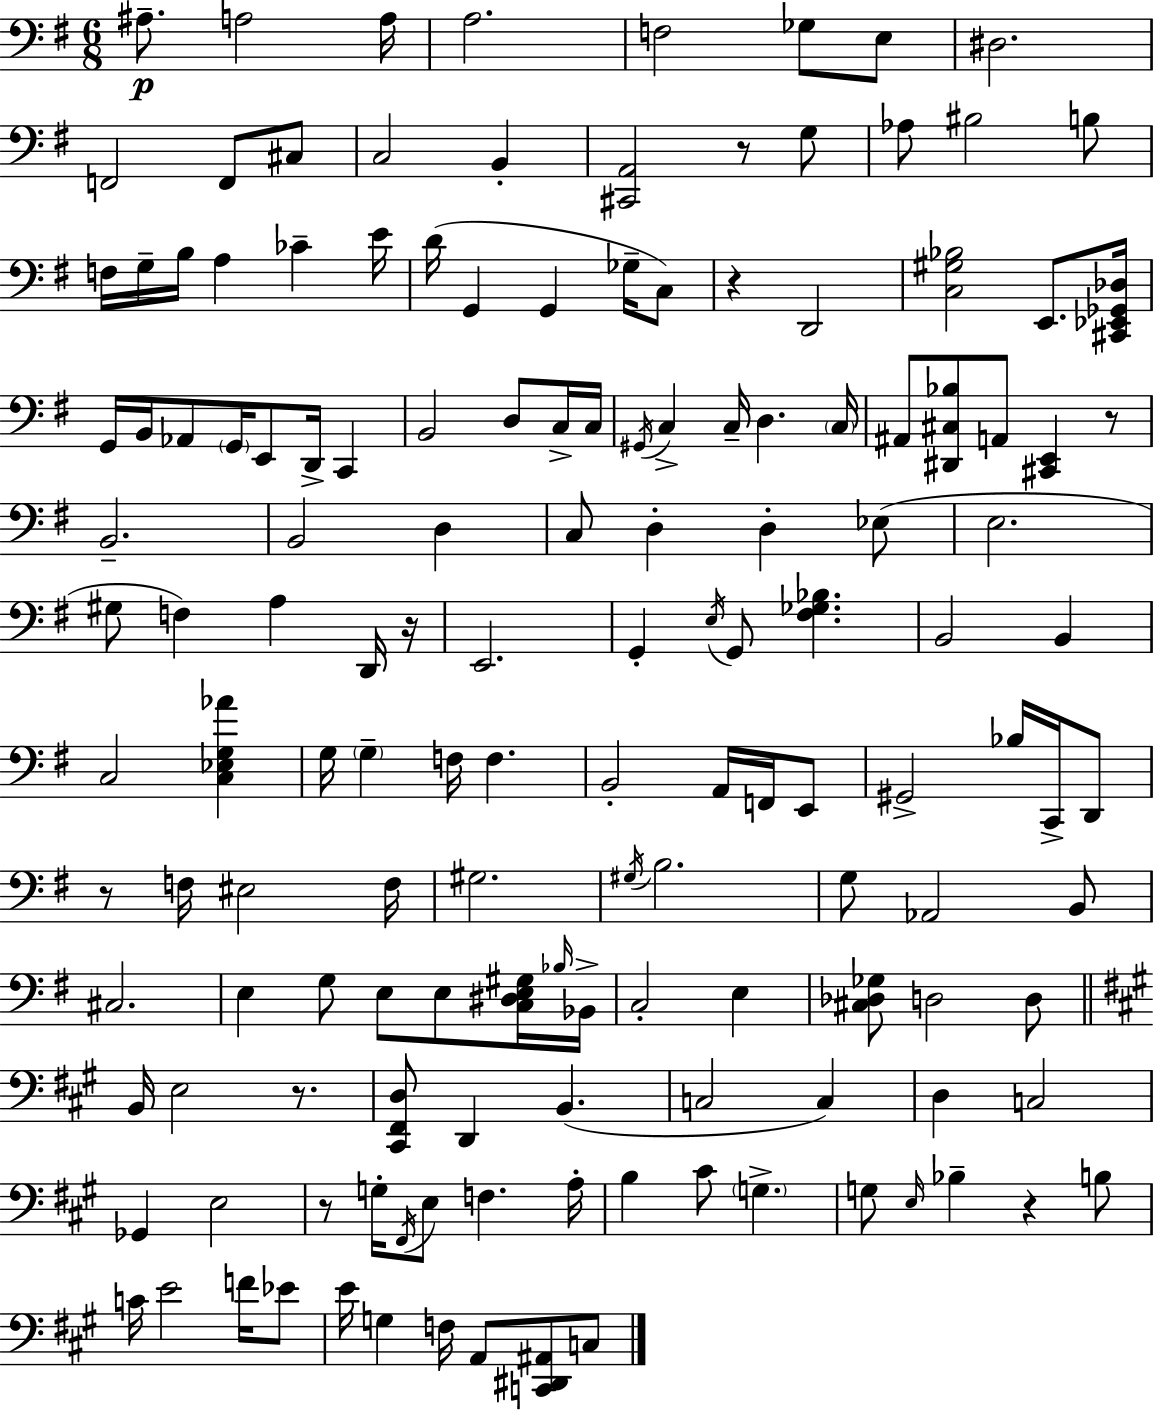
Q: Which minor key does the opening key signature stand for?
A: E minor